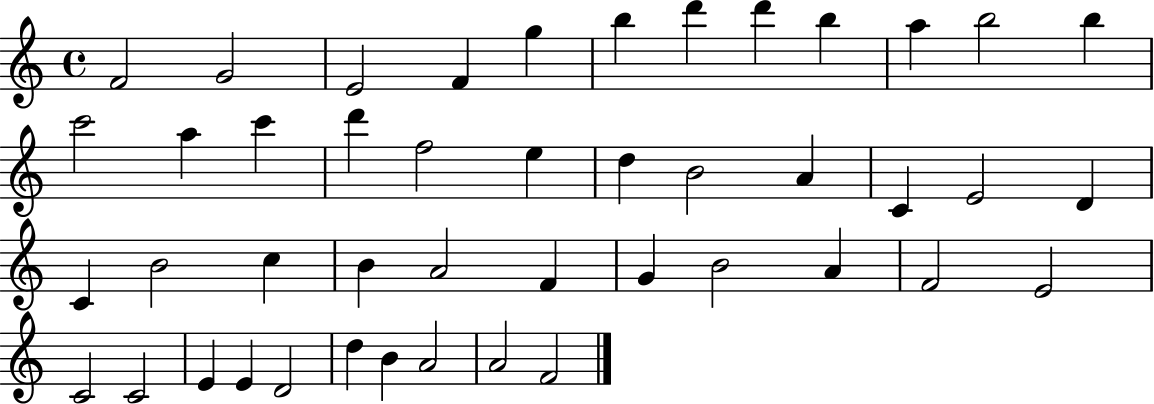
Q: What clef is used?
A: treble